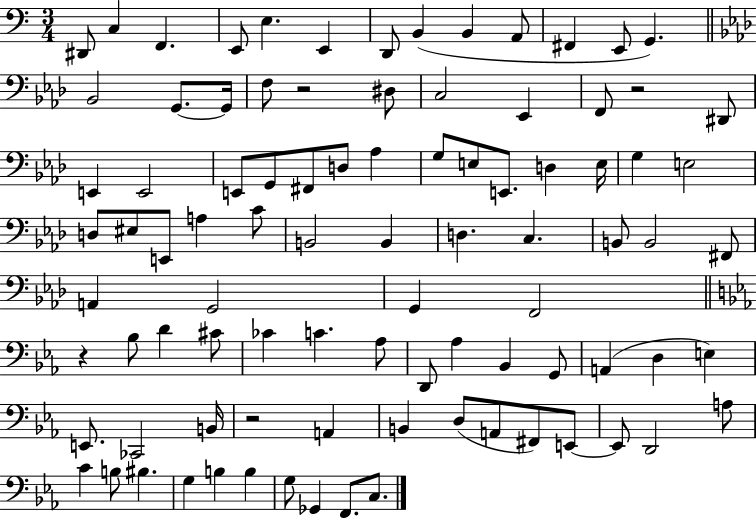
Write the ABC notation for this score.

X:1
T:
M:3/4
L:1/8
K:C clef=bass
^D,, C,2 F,,3 | E,, E,3 E,,2 | D,, (B,,2 B,,2 A,, | ^F,,2 E,, G,,3) ||
K:Fm clef=bass
B,,4 G,,3/2- G,,/2 | F, z4 ^D, | C,4 E,,2 | F,, z4 ^D,, |
=E,,2 =E,,4 | =E,, G,, ^F,, =D, A,2 | G, =E, =E,,3/2 =D,2 =E,/2 | G,2 =E,4 |
=D, ^E, =E,, =A,2 C | =B,,4 =B,,2 | =D,3 C,3 | =B,, =B,,4 ^F,, |
=A,,2 G,,4 | G,,2 F,,4 ||
K:Cm clef=bass
z2 B, D2 ^C | _C2 =C3 A, | D,, A,2 B,,2 G,, | (=A,,2 D,2 =E,2) |
=E,,3/2 _C,,4 =B,,/2 | z4 =A,,2 | =B,,2 (D, =A,, ^F,,) =E,,- | =E,, D,,4 =A, |
C2 =B, ^B,3 | G,2 =B,2 =B,2 | G, _G,,2 F,,3/2 C,3/2 |]